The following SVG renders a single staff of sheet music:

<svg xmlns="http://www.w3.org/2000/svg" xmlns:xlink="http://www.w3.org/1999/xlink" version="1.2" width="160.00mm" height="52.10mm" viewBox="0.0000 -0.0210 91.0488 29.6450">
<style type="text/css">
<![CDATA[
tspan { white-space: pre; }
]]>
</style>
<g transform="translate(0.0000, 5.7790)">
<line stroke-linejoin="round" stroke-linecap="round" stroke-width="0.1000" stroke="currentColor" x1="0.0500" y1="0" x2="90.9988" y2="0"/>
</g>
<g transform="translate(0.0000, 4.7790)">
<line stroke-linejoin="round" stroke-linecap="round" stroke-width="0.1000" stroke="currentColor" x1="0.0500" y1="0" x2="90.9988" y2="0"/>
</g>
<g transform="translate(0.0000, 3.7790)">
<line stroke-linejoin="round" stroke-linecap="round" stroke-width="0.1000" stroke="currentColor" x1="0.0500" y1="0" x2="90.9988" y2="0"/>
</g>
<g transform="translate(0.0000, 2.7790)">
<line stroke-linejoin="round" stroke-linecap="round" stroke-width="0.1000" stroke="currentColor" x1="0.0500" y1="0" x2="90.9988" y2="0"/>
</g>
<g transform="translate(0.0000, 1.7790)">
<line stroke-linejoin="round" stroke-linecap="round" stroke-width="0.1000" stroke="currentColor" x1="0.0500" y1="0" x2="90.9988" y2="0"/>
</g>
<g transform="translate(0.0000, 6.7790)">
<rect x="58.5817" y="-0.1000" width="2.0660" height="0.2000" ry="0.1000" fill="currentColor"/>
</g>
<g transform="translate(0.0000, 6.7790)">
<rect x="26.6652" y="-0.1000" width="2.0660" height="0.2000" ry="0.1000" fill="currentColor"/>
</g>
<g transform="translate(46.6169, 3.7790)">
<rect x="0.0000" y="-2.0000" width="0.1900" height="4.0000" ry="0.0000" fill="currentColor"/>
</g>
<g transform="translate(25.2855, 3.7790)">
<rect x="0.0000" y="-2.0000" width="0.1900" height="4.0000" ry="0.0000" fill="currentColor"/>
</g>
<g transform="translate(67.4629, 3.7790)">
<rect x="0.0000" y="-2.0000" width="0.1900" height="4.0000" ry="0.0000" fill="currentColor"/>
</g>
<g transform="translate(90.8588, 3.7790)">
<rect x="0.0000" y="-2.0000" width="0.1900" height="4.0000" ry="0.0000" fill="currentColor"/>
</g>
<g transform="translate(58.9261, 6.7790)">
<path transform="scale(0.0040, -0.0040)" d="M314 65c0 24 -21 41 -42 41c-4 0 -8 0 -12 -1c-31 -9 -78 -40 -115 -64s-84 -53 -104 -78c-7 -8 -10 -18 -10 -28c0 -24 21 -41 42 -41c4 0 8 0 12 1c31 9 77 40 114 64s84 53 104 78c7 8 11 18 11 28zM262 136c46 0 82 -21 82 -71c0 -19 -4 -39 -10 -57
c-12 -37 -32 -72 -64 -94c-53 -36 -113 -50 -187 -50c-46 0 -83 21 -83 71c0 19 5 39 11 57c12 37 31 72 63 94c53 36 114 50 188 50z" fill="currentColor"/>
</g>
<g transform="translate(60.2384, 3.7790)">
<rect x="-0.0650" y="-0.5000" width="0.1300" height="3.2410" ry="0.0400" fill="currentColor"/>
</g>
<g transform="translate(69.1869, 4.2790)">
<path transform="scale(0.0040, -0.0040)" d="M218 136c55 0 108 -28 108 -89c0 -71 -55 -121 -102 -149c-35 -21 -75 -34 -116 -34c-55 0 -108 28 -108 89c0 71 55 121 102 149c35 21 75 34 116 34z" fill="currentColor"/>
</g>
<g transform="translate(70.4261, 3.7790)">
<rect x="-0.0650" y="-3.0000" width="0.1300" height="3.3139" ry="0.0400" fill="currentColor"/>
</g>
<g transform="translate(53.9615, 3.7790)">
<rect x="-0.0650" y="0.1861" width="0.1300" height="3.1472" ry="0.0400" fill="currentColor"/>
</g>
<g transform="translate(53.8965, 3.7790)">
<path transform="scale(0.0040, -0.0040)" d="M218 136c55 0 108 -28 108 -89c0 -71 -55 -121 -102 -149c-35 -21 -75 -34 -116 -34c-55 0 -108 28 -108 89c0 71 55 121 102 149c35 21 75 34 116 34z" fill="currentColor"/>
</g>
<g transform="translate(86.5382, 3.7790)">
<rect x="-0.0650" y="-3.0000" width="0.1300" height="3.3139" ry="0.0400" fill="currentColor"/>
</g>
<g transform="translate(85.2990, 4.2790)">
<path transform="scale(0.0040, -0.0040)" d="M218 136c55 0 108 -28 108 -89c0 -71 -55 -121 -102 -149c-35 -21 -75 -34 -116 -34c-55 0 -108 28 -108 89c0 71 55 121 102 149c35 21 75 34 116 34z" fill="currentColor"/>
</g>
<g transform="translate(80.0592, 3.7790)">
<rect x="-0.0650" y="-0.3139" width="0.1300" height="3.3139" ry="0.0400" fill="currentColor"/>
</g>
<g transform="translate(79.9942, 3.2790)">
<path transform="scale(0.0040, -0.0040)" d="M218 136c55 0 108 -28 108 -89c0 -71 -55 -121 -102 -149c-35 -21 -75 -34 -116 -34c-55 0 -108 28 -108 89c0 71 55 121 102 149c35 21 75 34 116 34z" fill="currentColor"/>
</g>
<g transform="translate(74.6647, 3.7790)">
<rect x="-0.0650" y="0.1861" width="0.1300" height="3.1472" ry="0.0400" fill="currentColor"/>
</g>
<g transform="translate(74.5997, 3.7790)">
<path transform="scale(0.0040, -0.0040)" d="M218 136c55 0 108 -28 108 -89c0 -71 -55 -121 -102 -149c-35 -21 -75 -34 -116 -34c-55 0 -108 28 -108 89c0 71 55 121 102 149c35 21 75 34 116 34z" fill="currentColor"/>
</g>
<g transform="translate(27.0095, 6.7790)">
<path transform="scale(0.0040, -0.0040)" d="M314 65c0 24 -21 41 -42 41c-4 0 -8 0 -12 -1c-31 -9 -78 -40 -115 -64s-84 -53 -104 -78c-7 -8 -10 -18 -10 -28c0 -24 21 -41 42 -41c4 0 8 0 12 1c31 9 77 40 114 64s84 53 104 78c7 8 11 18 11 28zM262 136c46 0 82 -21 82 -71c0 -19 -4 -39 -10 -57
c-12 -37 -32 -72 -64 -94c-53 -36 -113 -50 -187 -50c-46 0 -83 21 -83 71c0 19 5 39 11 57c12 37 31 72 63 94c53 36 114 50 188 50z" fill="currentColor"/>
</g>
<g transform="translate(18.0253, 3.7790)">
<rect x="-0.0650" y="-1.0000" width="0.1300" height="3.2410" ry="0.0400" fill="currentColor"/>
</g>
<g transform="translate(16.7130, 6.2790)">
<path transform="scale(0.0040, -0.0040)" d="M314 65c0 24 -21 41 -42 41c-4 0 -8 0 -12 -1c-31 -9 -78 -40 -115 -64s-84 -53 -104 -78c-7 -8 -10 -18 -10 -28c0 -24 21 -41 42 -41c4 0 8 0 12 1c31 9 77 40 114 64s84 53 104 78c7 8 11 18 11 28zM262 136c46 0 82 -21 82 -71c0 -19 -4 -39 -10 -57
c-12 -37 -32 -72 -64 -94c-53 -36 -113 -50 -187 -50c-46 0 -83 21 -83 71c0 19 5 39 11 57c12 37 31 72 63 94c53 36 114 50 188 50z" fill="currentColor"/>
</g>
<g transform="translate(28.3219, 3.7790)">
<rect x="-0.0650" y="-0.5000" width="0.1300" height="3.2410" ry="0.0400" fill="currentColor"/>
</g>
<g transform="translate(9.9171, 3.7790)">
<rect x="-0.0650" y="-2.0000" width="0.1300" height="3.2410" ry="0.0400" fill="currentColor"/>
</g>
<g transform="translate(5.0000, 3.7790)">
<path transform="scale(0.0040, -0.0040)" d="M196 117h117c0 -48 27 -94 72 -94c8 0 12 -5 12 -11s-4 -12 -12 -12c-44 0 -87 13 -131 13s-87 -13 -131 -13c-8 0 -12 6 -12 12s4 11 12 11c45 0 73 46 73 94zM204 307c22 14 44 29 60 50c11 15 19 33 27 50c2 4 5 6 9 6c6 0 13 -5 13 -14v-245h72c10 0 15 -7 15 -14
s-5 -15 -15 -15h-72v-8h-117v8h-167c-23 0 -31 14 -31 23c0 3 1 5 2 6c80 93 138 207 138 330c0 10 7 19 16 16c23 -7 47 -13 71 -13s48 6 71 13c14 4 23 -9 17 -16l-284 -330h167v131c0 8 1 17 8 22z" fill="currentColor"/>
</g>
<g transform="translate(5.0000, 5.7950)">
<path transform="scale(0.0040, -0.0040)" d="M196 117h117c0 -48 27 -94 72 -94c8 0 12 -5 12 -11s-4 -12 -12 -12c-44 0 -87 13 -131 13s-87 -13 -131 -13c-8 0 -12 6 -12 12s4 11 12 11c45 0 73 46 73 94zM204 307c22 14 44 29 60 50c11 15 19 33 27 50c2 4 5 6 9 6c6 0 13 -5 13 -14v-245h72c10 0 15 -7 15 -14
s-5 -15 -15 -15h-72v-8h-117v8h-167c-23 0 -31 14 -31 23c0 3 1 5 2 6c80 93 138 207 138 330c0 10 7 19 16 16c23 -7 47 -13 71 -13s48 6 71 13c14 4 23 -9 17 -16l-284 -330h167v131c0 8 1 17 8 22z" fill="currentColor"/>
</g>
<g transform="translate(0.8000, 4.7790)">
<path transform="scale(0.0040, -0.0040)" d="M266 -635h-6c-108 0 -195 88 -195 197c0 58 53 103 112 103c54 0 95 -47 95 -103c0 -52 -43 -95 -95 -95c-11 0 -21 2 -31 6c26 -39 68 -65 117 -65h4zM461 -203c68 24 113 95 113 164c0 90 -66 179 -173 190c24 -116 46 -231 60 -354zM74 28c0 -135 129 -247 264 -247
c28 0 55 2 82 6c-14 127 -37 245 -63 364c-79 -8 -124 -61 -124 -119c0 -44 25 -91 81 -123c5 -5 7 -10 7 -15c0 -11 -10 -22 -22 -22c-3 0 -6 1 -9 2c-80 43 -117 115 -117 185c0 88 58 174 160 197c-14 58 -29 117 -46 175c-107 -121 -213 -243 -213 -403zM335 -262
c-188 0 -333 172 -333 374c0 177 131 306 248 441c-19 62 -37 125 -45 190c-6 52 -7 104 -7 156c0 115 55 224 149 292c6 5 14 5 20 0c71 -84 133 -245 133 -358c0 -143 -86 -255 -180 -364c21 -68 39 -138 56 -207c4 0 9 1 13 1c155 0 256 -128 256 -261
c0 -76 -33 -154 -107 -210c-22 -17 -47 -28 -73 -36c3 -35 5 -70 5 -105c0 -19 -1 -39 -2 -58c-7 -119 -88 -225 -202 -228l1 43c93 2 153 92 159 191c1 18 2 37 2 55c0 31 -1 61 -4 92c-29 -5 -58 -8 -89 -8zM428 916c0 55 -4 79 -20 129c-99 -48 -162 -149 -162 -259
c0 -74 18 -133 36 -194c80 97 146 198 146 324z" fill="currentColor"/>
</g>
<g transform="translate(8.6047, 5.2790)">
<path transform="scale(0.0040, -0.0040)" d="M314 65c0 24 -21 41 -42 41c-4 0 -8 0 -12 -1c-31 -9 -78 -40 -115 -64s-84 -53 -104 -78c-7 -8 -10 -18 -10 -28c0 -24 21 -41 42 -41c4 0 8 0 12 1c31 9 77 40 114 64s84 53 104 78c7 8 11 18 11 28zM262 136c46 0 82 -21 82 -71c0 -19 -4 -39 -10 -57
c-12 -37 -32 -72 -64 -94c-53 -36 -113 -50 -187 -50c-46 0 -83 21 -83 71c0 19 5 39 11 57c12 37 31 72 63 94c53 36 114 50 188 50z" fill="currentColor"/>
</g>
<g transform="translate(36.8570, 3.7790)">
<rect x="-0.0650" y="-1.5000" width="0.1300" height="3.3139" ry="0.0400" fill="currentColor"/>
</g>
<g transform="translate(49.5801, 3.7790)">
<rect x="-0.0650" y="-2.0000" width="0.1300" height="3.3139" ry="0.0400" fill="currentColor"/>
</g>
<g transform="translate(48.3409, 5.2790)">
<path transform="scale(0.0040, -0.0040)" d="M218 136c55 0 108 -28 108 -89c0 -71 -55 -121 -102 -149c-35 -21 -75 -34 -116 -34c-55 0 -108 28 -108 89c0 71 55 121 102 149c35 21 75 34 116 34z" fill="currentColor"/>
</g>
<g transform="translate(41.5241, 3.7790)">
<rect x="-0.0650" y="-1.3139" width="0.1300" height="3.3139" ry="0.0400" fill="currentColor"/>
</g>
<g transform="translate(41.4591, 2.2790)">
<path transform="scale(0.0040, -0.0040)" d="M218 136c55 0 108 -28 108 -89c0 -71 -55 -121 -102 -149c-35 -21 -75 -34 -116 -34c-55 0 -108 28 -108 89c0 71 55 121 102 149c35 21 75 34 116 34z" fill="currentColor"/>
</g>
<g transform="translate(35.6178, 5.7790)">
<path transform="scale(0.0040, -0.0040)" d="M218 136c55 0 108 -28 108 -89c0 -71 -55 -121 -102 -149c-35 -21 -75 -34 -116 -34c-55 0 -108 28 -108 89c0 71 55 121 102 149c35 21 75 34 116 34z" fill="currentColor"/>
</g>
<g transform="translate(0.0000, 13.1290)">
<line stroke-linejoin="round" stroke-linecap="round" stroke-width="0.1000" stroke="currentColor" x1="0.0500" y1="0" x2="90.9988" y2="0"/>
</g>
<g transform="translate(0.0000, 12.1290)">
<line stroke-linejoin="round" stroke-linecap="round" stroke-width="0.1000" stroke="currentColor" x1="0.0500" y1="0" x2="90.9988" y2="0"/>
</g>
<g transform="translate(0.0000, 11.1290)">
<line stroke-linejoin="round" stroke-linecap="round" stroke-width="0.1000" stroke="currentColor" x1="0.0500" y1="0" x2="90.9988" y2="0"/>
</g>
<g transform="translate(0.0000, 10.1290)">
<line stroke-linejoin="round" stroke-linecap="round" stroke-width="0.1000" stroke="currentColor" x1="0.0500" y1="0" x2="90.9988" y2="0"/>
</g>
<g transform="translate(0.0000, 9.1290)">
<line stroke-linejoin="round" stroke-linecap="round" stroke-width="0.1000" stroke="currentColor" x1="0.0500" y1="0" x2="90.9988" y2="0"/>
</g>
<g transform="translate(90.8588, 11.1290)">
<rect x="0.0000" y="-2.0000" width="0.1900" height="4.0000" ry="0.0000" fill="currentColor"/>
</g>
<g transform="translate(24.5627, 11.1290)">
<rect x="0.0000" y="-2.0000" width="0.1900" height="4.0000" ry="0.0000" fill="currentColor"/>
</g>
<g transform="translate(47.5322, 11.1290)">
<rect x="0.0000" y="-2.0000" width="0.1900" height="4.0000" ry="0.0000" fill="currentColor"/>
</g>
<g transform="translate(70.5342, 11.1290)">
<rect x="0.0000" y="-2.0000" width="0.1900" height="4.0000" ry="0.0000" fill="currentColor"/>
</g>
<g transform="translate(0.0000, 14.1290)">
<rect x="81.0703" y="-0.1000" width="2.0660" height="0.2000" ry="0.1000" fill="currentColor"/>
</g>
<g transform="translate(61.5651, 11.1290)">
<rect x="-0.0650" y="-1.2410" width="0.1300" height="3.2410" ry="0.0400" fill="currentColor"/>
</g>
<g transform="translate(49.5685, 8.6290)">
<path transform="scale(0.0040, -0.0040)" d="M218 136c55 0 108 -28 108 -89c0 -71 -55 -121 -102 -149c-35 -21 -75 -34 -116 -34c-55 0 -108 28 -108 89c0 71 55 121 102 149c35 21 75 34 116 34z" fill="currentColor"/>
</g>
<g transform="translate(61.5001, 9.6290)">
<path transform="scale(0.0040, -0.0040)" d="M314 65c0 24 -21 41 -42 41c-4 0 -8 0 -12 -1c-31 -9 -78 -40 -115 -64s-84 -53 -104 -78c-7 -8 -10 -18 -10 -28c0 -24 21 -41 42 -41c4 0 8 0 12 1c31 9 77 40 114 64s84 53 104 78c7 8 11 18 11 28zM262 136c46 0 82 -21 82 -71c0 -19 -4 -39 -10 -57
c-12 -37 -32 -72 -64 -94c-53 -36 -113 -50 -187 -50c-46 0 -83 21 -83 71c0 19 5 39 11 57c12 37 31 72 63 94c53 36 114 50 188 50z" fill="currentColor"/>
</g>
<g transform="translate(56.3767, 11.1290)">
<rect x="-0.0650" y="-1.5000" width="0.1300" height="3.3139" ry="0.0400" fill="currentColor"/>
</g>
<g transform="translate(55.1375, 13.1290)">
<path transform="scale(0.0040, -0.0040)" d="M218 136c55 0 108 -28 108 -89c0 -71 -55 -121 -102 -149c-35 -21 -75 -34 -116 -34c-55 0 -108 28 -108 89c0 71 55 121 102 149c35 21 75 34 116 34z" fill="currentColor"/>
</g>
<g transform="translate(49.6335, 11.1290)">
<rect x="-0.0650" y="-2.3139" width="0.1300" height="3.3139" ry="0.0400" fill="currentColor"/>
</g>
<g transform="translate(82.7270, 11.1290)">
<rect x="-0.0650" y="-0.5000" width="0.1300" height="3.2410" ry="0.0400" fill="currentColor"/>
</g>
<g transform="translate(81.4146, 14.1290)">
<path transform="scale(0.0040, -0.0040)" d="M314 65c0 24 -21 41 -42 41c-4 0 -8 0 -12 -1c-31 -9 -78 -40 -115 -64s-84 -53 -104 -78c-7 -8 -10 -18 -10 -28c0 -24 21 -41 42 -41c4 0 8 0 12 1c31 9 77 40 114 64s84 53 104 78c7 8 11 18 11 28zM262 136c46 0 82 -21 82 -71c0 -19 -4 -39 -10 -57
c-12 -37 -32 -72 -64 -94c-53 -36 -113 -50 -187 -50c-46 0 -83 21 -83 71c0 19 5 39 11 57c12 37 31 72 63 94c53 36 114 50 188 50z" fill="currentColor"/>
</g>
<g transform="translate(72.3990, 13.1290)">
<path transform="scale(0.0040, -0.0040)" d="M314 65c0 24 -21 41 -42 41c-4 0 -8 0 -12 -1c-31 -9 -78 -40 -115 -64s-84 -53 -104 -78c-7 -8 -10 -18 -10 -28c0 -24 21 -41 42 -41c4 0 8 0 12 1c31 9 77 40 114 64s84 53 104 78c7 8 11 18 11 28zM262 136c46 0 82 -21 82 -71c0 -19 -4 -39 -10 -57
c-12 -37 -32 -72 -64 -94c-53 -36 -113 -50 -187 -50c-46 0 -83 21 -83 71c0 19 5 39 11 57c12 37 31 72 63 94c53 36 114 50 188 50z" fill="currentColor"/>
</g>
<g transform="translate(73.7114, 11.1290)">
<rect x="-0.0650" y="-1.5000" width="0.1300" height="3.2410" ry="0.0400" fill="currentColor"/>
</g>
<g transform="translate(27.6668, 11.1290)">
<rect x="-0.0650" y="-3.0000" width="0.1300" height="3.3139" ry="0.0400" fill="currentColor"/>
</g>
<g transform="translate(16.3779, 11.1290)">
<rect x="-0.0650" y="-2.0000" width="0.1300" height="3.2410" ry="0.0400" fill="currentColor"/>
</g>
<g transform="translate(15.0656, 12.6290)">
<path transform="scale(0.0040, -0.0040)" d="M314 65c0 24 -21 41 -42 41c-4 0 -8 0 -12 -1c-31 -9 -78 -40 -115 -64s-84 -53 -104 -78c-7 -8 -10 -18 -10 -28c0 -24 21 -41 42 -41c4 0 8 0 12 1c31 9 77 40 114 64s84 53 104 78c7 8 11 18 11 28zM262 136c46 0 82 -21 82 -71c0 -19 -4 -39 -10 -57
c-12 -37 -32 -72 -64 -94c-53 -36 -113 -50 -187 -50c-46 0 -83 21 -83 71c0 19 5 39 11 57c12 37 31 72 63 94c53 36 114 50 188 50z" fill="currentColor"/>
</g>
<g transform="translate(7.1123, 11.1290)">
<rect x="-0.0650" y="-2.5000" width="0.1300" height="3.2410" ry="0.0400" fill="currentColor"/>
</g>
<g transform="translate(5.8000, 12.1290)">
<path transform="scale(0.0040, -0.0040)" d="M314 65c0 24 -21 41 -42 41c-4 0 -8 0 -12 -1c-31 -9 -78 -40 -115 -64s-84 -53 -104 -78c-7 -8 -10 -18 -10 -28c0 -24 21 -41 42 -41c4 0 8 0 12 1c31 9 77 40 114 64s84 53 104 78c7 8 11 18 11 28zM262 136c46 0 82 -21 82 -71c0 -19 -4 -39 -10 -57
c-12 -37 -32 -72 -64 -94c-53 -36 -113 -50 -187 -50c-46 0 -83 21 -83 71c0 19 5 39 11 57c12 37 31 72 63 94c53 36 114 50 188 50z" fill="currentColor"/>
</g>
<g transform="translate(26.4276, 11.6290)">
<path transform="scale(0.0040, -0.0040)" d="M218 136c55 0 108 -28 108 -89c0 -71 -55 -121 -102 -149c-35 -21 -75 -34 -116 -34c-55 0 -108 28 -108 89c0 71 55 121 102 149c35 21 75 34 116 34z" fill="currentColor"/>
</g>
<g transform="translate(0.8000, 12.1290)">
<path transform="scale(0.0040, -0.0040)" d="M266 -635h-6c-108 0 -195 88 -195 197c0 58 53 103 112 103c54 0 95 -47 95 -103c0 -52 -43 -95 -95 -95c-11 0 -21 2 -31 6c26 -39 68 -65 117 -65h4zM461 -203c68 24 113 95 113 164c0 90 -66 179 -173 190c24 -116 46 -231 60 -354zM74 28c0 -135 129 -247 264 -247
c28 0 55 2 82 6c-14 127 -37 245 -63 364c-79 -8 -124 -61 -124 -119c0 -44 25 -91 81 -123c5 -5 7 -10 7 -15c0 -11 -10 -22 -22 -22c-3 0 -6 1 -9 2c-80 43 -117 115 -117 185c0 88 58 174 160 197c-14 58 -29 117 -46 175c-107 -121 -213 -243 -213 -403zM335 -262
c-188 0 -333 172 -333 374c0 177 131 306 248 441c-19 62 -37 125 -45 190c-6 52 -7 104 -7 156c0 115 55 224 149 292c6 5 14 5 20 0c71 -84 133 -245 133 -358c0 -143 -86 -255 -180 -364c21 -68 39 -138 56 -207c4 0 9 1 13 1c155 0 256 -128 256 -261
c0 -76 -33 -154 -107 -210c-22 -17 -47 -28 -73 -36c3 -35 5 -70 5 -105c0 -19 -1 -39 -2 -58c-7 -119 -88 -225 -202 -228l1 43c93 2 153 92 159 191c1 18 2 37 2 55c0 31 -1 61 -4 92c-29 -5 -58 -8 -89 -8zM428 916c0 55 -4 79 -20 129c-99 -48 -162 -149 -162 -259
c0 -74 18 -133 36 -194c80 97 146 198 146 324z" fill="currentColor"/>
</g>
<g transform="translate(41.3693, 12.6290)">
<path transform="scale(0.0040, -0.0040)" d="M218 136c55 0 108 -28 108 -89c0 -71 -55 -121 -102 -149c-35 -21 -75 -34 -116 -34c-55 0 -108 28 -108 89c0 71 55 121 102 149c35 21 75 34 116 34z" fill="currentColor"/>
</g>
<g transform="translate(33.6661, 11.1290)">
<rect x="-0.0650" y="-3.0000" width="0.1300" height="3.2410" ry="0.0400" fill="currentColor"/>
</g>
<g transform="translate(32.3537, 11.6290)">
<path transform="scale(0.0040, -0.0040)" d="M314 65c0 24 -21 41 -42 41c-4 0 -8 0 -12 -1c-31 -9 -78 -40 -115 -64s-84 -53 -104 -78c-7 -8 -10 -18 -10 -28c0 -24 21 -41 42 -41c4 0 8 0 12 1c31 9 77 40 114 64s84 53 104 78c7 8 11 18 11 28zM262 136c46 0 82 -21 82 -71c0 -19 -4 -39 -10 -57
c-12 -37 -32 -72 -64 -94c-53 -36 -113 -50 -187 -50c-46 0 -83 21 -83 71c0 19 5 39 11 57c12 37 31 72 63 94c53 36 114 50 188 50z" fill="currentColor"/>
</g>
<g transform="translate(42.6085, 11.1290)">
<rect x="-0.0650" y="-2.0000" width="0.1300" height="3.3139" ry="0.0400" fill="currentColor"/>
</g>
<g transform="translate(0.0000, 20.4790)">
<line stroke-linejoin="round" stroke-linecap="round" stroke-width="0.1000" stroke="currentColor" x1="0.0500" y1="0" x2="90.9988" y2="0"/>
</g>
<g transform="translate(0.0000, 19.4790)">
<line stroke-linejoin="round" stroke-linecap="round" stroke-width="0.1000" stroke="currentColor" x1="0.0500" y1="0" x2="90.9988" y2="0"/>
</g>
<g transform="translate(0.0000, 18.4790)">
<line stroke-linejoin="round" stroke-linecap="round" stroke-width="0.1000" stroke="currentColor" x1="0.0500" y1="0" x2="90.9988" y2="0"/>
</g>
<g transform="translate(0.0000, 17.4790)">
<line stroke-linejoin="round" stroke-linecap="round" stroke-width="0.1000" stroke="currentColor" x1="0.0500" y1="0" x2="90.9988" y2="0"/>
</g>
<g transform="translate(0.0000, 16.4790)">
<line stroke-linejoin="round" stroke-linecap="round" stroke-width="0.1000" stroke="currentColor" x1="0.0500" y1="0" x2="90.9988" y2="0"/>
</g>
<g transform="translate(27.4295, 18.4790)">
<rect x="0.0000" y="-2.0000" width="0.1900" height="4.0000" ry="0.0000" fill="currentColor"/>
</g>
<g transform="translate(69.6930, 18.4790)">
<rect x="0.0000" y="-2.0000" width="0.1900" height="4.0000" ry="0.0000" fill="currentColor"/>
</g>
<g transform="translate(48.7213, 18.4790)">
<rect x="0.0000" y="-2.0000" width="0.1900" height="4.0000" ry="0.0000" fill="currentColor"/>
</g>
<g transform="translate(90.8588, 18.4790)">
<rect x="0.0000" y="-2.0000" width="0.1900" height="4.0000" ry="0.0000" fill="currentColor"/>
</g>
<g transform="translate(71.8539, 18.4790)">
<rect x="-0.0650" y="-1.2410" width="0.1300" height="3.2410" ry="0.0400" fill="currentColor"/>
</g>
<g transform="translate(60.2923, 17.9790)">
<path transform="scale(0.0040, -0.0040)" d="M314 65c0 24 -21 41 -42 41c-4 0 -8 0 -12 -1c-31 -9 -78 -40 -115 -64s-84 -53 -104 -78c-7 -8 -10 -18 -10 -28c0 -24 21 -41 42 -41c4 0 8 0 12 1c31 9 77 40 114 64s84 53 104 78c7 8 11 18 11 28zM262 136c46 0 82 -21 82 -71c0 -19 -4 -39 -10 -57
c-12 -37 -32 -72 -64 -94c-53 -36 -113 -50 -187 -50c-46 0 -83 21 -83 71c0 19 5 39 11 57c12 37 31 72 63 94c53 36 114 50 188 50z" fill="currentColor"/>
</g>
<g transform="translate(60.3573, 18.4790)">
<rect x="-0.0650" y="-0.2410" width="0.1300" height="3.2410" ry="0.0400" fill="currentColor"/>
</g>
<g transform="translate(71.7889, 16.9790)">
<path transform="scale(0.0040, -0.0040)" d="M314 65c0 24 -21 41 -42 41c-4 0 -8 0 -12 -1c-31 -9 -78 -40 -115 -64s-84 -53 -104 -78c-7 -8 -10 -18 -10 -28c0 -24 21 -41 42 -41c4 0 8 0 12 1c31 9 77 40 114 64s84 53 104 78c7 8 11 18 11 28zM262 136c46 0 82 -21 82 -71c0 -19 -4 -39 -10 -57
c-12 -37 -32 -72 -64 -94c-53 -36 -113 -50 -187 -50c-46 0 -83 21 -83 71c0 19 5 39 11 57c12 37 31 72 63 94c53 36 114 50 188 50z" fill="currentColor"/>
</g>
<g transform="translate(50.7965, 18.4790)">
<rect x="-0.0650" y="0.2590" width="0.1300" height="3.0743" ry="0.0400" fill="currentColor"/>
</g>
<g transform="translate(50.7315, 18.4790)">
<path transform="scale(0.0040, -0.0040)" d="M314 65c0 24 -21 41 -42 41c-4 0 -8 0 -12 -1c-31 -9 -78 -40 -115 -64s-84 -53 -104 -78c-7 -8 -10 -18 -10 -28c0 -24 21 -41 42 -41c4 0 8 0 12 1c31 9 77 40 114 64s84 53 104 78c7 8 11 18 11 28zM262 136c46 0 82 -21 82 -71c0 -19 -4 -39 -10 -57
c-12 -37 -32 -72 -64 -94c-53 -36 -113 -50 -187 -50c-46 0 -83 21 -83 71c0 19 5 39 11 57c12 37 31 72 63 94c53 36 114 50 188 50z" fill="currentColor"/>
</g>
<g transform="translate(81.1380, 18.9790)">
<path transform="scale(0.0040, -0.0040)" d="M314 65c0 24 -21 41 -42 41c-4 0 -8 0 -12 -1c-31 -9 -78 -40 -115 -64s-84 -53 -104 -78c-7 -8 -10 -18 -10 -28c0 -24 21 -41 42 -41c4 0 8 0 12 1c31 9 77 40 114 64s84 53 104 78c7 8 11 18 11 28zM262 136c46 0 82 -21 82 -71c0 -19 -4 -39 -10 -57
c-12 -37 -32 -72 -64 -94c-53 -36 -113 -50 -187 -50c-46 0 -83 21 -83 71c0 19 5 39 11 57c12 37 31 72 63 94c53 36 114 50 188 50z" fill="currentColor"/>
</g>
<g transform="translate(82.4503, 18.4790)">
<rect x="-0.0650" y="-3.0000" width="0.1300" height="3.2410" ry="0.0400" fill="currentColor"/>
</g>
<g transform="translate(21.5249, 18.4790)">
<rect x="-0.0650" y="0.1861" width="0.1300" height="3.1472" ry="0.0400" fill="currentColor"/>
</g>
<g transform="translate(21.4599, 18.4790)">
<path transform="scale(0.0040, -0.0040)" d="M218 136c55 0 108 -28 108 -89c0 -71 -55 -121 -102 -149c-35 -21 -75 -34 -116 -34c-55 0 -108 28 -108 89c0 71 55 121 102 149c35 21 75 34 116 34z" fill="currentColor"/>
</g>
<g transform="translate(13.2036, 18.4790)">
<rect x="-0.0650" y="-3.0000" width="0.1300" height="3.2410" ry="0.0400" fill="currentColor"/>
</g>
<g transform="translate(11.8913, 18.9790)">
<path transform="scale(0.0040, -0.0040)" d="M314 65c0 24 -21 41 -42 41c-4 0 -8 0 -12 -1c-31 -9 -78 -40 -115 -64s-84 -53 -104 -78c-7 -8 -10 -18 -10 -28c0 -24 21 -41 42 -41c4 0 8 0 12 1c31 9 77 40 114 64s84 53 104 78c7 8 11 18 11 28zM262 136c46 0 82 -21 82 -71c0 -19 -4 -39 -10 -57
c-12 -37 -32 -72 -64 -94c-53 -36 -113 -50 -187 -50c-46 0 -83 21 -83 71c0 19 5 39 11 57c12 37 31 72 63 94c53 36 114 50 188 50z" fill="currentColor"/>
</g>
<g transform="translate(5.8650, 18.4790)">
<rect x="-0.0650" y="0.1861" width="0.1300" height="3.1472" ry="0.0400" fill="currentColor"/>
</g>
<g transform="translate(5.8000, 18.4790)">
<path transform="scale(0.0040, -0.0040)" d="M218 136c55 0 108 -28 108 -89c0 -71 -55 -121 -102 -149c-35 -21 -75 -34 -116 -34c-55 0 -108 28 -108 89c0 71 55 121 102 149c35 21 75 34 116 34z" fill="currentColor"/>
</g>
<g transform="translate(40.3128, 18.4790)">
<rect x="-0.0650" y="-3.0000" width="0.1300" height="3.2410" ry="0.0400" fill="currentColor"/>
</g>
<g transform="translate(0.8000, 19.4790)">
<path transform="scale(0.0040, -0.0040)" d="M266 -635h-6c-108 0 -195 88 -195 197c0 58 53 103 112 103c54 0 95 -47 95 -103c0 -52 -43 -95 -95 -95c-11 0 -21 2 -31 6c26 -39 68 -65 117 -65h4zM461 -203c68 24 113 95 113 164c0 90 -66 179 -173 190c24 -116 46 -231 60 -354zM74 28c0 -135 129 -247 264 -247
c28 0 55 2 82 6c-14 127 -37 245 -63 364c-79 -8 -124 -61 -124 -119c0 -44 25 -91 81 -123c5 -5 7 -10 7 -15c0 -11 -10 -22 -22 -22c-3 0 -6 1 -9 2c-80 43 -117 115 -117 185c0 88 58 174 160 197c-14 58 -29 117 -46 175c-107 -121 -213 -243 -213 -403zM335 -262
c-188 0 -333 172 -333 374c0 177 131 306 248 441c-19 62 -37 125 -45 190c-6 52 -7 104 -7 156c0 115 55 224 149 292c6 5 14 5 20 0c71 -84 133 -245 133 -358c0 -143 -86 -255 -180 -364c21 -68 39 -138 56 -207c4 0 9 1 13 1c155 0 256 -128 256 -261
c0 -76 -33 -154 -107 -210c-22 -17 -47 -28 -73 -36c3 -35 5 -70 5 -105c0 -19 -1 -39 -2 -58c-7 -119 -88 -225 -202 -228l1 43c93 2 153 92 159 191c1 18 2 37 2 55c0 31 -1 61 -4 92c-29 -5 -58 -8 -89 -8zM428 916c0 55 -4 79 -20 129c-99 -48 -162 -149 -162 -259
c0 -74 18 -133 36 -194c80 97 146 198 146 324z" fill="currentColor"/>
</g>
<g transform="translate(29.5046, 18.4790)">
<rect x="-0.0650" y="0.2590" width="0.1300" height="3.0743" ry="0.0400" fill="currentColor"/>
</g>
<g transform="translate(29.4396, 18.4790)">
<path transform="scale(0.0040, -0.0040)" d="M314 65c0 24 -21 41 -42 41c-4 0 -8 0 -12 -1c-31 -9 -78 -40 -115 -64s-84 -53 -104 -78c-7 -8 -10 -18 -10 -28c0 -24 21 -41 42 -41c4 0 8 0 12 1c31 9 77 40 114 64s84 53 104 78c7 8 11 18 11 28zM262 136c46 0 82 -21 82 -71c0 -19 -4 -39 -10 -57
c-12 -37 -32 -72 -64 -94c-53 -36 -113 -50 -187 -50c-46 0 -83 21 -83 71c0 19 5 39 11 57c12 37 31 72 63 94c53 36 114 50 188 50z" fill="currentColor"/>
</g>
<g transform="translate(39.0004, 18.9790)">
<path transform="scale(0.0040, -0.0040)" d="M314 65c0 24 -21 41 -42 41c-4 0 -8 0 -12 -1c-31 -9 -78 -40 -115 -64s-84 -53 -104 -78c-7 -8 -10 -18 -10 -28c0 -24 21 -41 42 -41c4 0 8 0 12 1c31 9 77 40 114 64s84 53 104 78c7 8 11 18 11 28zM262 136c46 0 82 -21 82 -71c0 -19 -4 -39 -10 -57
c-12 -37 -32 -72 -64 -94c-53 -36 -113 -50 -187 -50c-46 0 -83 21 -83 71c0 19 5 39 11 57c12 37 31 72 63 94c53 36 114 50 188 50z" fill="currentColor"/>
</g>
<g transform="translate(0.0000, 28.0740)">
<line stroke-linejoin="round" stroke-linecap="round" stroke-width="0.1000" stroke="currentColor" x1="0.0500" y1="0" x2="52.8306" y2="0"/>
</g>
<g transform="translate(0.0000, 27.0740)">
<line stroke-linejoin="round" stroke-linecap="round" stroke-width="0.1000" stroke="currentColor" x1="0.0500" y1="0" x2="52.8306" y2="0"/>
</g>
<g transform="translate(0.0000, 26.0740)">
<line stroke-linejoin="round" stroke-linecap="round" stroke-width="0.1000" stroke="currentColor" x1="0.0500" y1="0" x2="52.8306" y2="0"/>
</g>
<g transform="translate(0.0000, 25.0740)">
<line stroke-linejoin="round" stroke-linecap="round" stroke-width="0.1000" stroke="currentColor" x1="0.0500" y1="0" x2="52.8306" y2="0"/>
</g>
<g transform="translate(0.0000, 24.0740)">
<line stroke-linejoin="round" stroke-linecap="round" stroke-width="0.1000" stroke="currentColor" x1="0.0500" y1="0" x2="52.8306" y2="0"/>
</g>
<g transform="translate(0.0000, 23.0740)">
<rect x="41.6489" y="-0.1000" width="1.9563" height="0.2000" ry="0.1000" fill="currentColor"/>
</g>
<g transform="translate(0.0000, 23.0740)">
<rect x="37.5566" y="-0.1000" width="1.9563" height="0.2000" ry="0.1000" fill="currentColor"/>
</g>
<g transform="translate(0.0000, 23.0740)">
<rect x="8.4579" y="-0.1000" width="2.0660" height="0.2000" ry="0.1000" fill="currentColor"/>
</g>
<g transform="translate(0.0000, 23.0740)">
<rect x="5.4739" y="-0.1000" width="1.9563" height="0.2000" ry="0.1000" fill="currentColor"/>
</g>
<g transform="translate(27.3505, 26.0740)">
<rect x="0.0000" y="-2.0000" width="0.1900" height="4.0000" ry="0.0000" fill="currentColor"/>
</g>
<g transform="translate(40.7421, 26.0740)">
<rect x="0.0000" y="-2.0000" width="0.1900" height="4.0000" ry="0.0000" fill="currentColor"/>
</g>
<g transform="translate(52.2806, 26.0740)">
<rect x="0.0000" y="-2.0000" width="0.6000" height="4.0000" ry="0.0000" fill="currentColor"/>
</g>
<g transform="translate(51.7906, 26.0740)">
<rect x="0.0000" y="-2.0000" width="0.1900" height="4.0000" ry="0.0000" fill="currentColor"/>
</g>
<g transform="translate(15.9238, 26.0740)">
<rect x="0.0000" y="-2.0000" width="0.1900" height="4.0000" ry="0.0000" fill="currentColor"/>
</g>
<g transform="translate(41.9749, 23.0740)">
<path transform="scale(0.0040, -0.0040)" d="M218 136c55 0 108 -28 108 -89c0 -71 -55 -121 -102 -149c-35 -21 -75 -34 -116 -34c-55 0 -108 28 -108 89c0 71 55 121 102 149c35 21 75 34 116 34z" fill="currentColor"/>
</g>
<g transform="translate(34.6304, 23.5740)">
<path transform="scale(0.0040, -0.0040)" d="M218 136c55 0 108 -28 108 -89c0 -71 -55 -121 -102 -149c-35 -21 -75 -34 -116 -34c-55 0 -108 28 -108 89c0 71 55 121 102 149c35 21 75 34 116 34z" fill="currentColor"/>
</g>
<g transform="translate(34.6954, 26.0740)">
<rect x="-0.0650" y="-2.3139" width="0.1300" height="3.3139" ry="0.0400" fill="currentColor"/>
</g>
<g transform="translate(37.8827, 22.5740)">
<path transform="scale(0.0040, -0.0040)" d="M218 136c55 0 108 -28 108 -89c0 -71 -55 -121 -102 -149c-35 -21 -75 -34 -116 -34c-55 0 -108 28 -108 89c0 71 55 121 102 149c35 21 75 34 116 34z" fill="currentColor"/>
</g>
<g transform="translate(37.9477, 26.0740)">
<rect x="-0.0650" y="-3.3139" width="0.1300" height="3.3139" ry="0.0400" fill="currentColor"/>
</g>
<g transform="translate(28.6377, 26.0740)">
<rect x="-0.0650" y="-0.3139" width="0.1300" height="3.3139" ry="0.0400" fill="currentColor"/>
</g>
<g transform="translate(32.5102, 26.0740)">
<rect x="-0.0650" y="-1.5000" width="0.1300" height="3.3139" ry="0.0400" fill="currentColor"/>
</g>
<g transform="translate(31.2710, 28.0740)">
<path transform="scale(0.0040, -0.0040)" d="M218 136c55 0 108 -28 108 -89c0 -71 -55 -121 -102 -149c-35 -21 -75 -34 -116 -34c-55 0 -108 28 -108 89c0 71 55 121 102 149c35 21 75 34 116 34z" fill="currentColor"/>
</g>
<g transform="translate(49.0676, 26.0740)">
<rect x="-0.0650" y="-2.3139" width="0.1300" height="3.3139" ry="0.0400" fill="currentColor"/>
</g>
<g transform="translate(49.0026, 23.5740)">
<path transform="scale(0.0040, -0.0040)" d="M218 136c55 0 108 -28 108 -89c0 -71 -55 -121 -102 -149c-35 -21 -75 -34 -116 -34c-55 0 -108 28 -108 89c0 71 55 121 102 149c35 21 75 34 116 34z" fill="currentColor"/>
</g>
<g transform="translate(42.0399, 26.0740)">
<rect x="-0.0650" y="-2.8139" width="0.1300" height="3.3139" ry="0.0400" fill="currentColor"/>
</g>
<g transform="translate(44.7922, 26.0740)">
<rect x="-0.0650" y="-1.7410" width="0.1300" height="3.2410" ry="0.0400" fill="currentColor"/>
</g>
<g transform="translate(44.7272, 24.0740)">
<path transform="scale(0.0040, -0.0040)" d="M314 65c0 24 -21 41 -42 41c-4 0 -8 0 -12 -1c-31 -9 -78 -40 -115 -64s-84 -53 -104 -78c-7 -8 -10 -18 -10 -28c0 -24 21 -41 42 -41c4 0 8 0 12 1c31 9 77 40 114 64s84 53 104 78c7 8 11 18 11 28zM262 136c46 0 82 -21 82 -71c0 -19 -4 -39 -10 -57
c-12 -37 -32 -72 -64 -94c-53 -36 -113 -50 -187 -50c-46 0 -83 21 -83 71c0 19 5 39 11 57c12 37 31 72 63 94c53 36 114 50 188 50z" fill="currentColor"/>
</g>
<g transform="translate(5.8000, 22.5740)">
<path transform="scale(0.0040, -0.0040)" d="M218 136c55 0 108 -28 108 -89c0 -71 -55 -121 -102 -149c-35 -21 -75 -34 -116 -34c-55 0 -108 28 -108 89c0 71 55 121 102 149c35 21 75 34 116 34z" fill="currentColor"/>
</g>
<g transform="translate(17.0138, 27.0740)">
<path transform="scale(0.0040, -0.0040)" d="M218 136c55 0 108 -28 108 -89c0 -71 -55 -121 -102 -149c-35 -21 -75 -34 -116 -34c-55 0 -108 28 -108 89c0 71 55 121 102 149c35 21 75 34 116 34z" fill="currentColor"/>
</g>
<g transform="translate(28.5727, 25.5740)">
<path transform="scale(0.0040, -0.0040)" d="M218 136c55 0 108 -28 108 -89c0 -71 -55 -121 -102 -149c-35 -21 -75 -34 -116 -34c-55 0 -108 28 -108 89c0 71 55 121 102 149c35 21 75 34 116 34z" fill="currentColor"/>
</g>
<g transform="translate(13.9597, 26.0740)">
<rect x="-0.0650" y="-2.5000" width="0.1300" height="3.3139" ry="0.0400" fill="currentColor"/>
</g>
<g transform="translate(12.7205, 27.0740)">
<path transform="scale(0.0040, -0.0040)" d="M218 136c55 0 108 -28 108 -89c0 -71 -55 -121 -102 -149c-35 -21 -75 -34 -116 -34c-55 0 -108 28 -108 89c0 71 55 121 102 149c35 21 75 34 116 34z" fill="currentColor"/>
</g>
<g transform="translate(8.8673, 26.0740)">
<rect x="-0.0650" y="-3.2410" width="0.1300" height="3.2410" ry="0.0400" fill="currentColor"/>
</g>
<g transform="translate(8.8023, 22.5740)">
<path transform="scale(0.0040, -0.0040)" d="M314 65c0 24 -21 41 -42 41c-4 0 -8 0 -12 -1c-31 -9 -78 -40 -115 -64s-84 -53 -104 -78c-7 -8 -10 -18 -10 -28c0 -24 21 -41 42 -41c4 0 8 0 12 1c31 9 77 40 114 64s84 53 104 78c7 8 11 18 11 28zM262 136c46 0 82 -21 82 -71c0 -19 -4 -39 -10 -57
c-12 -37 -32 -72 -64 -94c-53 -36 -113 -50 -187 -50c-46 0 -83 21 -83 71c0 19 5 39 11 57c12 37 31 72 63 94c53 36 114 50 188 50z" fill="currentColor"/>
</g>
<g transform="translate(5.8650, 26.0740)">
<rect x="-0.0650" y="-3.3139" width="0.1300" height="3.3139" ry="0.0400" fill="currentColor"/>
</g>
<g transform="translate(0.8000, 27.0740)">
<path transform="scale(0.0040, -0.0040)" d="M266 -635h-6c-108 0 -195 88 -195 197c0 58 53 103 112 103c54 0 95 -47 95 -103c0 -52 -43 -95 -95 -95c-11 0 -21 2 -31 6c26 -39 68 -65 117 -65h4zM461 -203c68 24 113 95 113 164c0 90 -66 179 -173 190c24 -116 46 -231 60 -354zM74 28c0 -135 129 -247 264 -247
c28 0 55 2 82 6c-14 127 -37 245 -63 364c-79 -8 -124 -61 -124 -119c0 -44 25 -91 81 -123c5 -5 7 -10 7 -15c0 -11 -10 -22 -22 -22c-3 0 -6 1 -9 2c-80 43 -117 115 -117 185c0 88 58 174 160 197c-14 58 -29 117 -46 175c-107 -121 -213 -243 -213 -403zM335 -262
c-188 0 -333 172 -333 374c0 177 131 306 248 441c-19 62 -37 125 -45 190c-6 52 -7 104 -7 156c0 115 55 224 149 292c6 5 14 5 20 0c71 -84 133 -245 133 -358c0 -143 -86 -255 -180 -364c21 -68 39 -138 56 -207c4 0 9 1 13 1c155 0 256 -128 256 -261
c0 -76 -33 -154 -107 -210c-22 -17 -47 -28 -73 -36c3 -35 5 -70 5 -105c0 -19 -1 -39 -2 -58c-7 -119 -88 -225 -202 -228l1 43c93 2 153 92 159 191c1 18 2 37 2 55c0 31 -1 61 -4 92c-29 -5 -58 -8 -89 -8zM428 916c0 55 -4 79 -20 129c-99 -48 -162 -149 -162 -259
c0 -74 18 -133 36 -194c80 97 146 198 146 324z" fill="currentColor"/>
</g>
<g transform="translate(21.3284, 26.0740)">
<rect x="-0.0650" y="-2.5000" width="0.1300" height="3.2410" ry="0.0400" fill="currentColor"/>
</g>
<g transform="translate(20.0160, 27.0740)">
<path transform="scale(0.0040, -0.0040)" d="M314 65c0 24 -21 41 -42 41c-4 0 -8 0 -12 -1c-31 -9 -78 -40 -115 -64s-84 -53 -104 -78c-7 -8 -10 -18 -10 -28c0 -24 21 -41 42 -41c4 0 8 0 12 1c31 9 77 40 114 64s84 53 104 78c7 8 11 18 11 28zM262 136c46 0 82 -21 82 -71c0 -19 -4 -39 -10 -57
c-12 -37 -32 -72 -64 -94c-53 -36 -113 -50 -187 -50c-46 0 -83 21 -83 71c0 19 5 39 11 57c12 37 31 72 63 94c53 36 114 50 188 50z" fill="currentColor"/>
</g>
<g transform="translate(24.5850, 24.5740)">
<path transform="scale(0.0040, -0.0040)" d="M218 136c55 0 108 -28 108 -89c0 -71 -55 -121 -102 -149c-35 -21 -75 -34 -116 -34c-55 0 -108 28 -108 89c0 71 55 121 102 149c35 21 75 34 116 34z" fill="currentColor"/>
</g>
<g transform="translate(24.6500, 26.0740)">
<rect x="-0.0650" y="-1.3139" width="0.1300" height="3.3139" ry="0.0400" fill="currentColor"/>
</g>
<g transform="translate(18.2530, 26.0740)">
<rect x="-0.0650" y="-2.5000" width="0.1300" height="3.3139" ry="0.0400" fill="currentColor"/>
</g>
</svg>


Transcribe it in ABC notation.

X:1
T:
M:4/4
L:1/8
K:C
F4 D4 | C4 E2 e2 | F2 B2 C4 | A2 B2 c2 A2 |
G4 F4 | A2 A4 F2 | g2 E2 e4 | E4 C4 |
B2 A4 B2 | B4 A4 | B4 c4 | e4 A4 |
b2 b4 G2 | G2 G4 e2 | c2 E2 g2 b2 | a2 f4 g2 |]